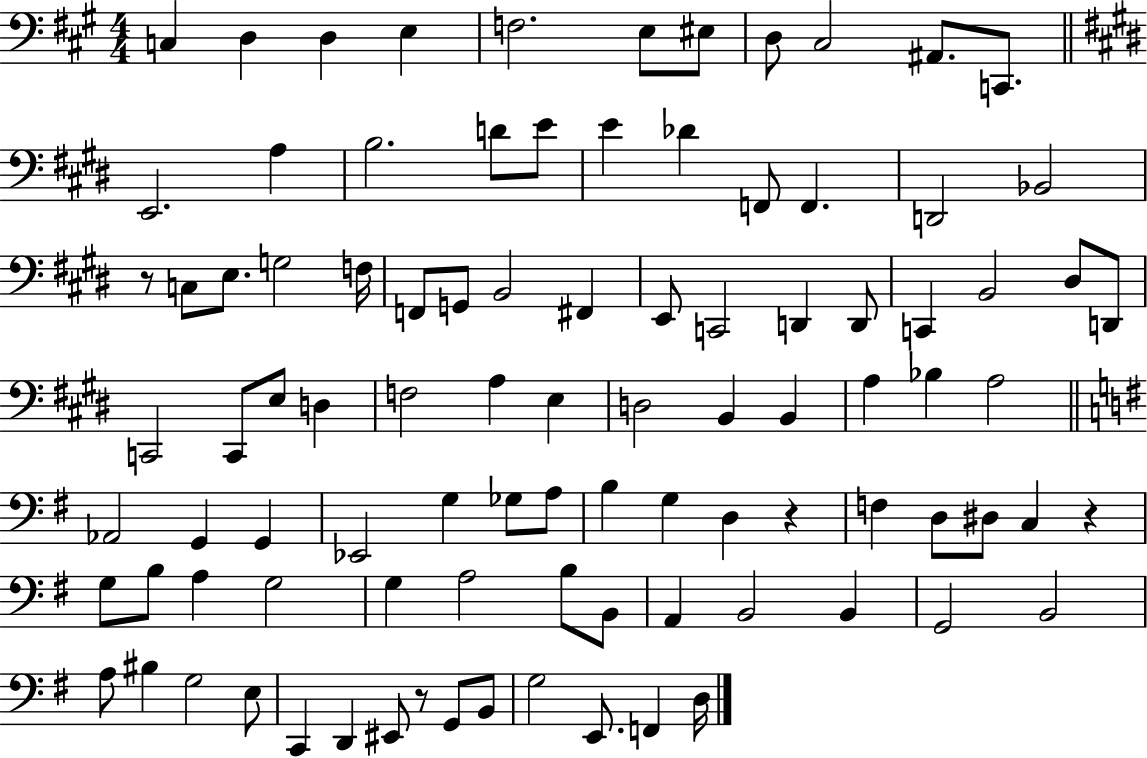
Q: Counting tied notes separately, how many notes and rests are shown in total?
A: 95